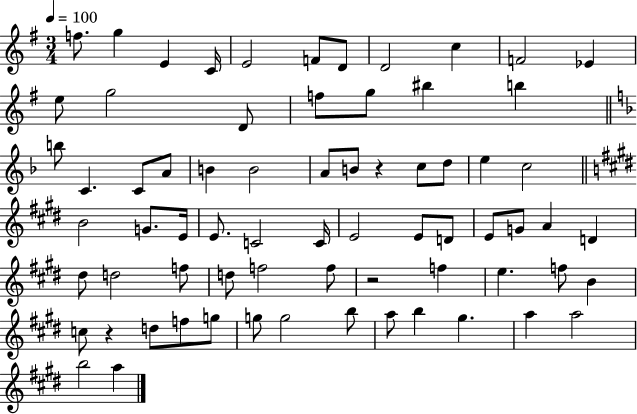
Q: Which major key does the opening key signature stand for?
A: G major